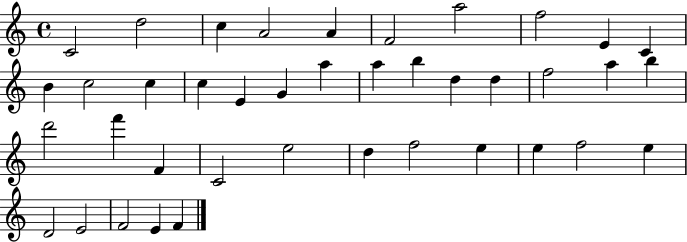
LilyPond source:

{
  \clef treble
  \time 4/4
  \defaultTimeSignature
  \key c \major
  c'2 d''2 | c''4 a'2 a'4 | f'2 a''2 | f''2 e'4 c'4 | \break b'4 c''2 c''4 | c''4 e'4 g'4 a''4 | a''4 b''4 d''4 d''4 | f''2 a''4 b''4 | \break d'''2 f'''4 f'4 | c'2 e''2 | d''4 f''2 e''4 | e''4 f''2 e''4 | \break d'2 e'2 | f'2 e'4 f'4 | \bar "|."
}